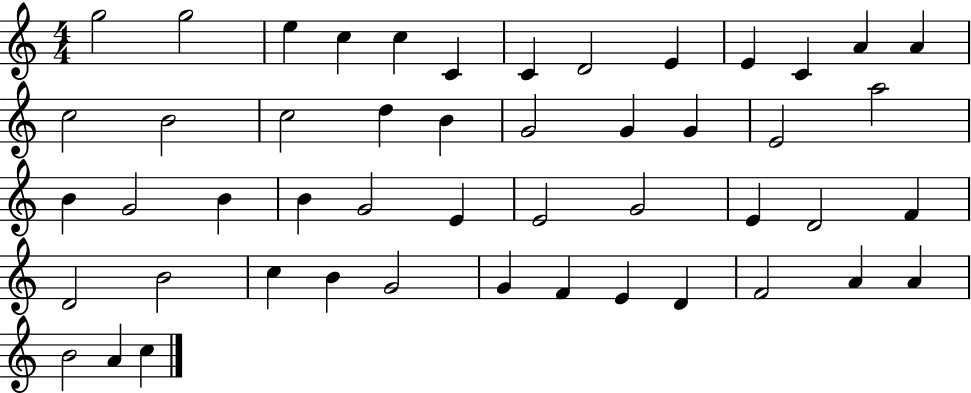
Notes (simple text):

G5/h G5/h E5/q C5/q C5/q C4/q C4/q D4/h E4/q E4/q C4/q A4/q A4/q C5/h B4/h C5/h D5/q B4/q G4/h G4/q G4/q E4/h A5/h B4/q G4/h B4/q B4/q G4/h E4/q E4/h G4/h E4/q D4/h F4/q D4/h B4/h C5/q B4/q G4/h G4/q F4/q E4/q D4/q F4/h A4/q A4/q B4/h A4/q C5/q